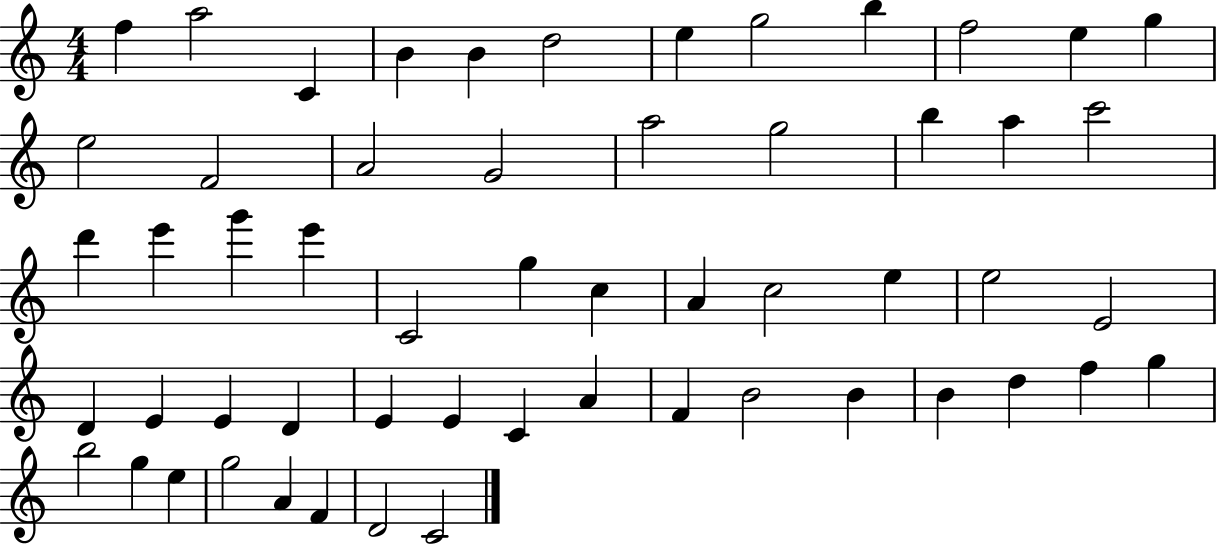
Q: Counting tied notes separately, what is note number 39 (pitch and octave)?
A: E4